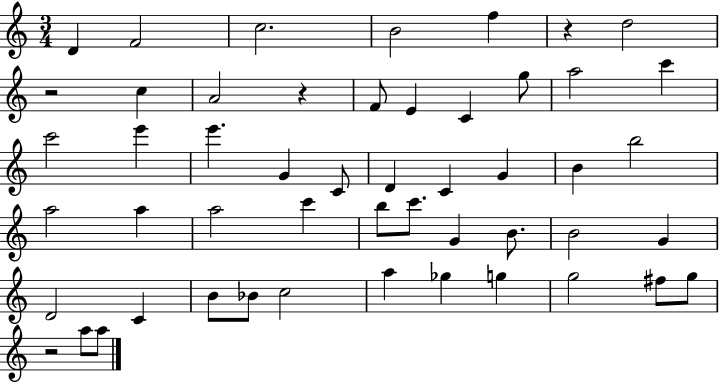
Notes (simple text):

D4/q F4/h C5/h. B4/h F5/q R/q D5/h R/h C5/q A4/h R/q F4/e E4/q C4/q G5/e A5/h C6/q C6/h E6/q E6/q. G4/q C4/e D4/q C4/q G4/q B4/q B5/h A5/h A5/q A5/h C6/q B5/e C6/e. G4/q B4/e. B4/h G4/q D4/h C4/q B4/e Bb4/e C5/h A5/q Gb5/q G5/q G5/h F#5/e G5/e R/h A5/e A5/e